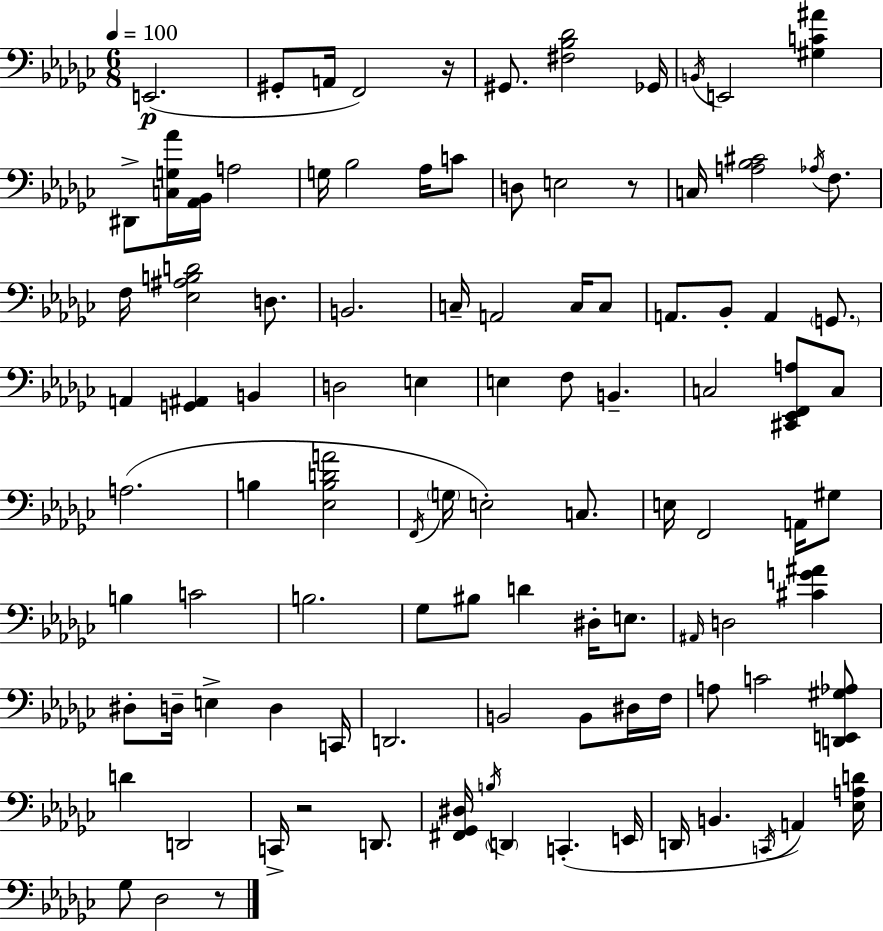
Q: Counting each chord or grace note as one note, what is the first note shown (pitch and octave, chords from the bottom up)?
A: E2